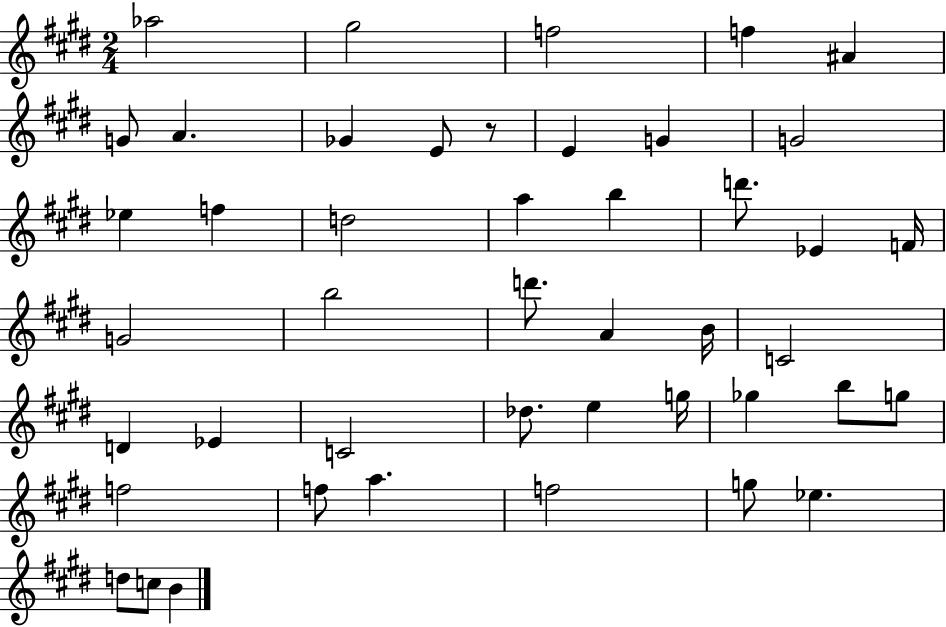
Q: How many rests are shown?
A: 1